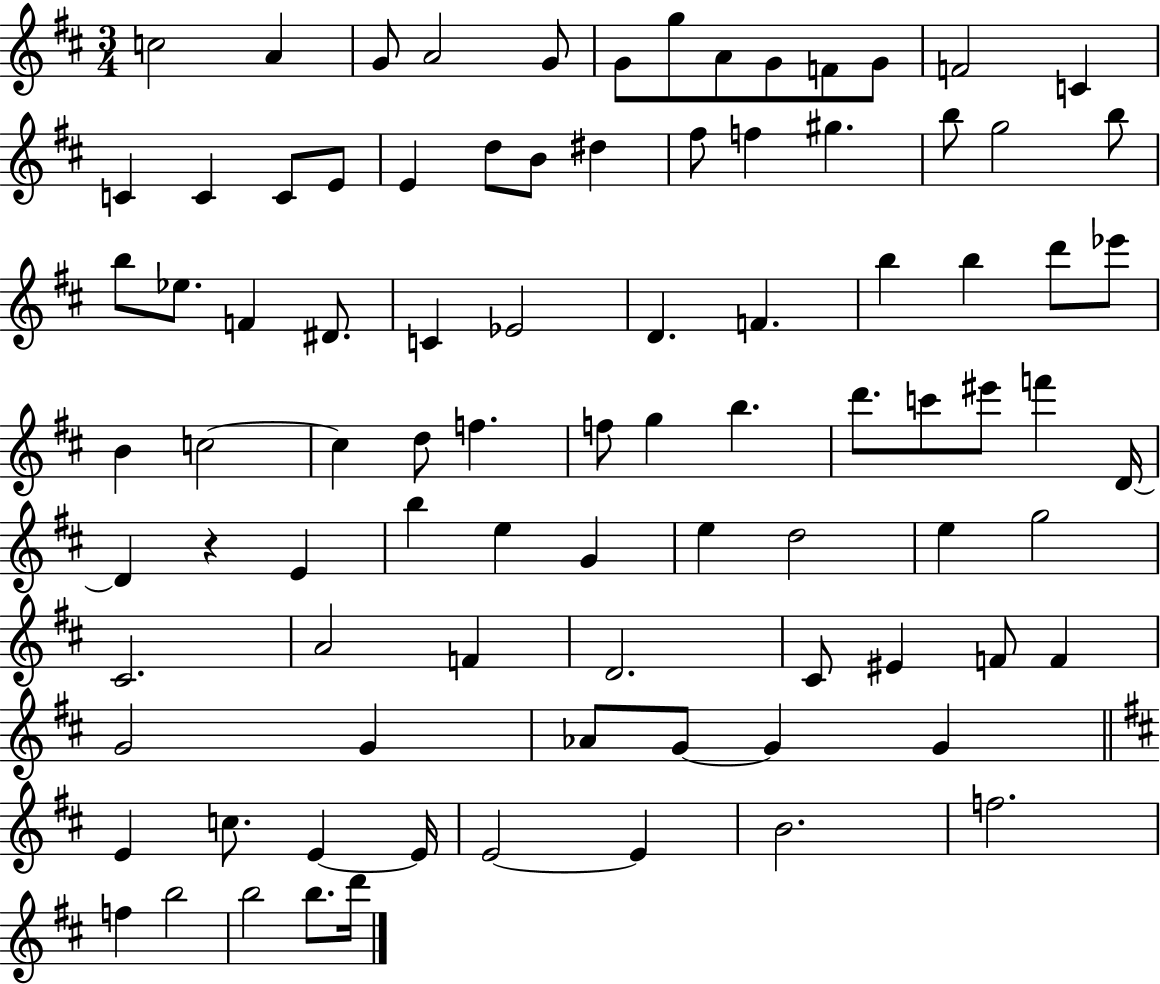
{
  \clef treble
  \numericTimeSignature
  \time 3/4
  \key d \major
  c''2 a'4 | g'8 a'2 g'8 | g'8 g''8 a'8 g'8 f'8 g'8 | f'2 c'4 | \break c'4 c'4 c'8 e'8 | e'4 d''8 b'8 dis''4 | fis''8 f''4 gis''4. | b''8 g''2 b''8 | \break b''8 ees''8. f'4 dis'8. | c'4 ees'2 | d'4. f'4. | b''4 b''4 d'''8 ees'''8 | \break b'4 c''2~ | c''4 d''8 f''4. | f''8 g''4 b''4. | d'''8. c'''8 eis'''8 f'''4 d'16~ | \break d'4 r4 e'4 | b''4 e''4 g'4 | e''4 d''2 | e''4 g''2 | \break cis'2. | a'2 f'4 | d'2. | cis'8 eis'4 f'8 f'4 | \break g'2 g'4 | aes'8 g'8~ g'4 g'4 | \bar "||" \break \key b \minor e'4 c''8. e'4~ e'16 | e'2~ e'4 | b'2. | f''2. | \break f''4 b''2 | b''2 b''8. d'''16 | \bar "|."
}